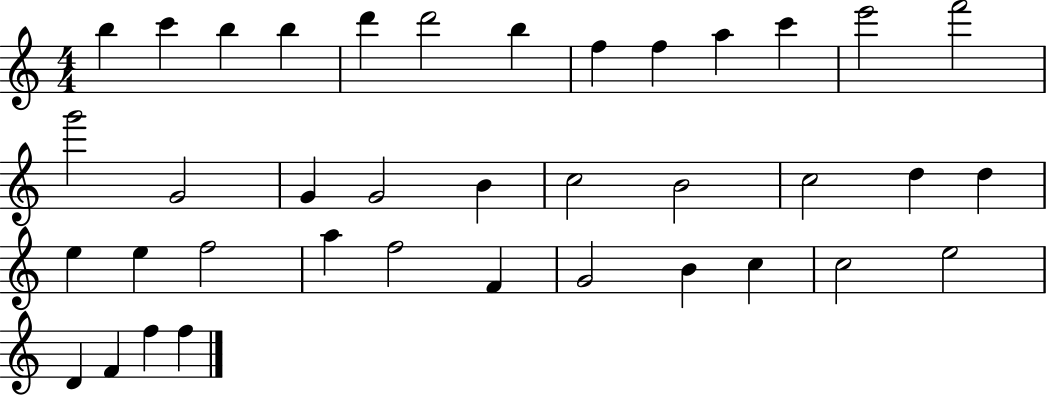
{
  \clef treble
  \numericTimeSignature
  \time 4/4
  \key c \major
  b''4 c'''4 b''4 b''4 | d'''4 d'''2 b''4 | f''4 f''4 a''4 c'''4 | e'''2 f'''2 | \break g'''2 g'2 | g'4 g'2 b'4 | c''2 b'2 | c''2 d''4 d''4 | \break e''4 e''4 f''2 | a''4 f''2 f'4 | g'2 b'4 c''4 | c''2 e''2 | \break d'4 f'4 f''4 f''4 | \bar "|."
}